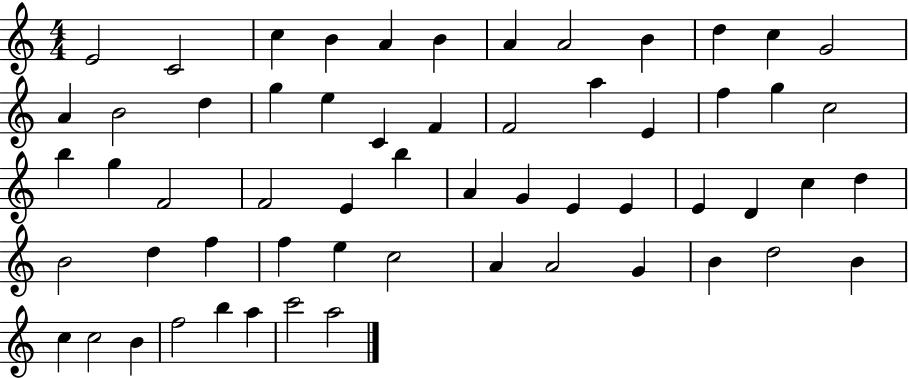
E4/h C4/h C5/q B4/q A4/q B4/q A4/q A4/h B4/q D5/q C5/q G4/h A4/q B4/h D5/q G5/q E5/q C4/q F4/q F4/h A5/q E4/q F5/q G5/q C5/h B5/q G5/q F4/h F4/h E4/q B5/q A4/q G4/q E4/q E4/q E4/q D4/q C5/q D5/q B4/h D5/q F5/q F5/q E5/q C5/h A4/q A4/h G4/q B4/q D5/h B4/q C5/q C5/h B4/q F5/h B5/q A5/q C6/h A5/h